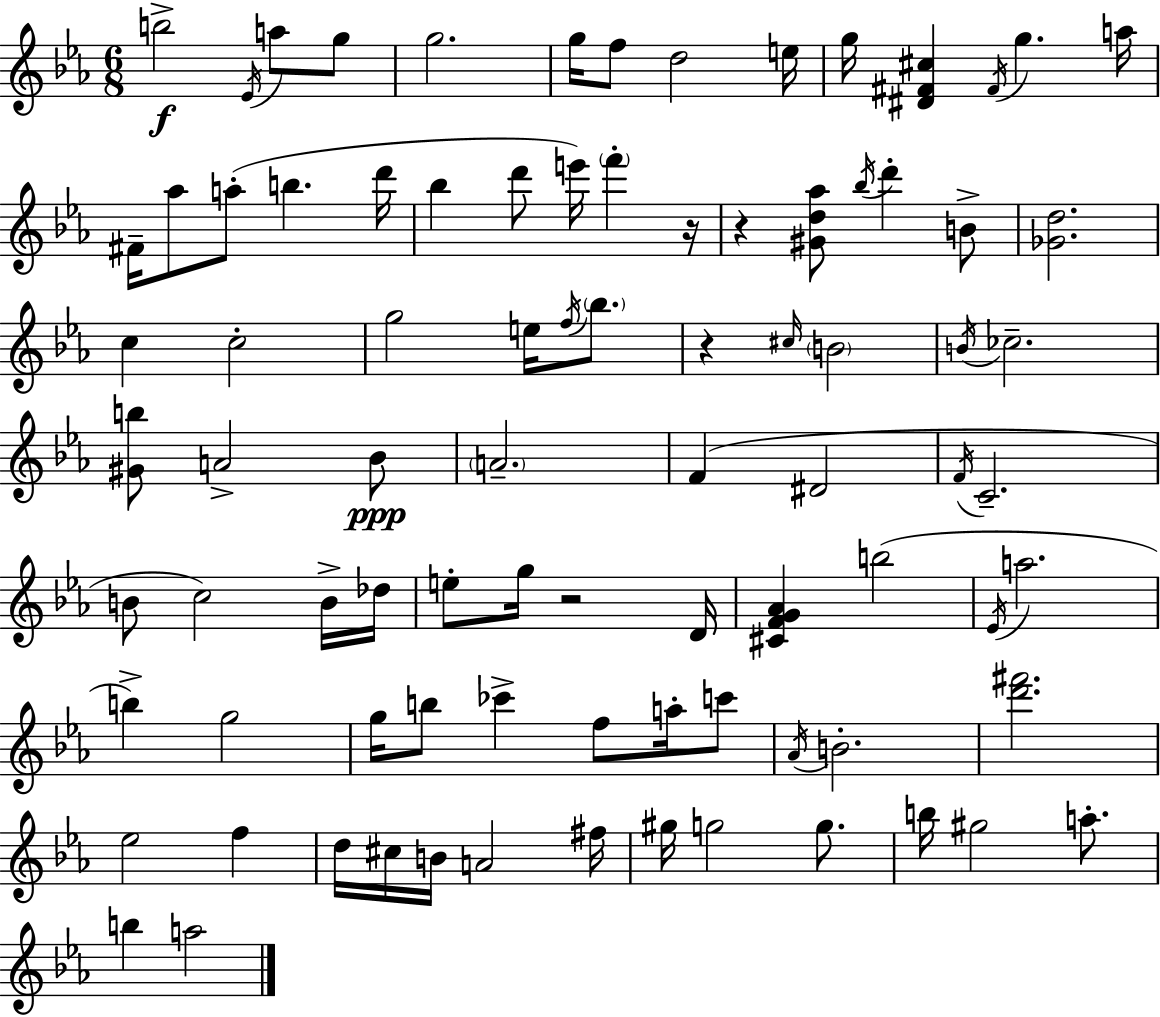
B5/h {Eb4/s} A5/e G5/e G5/h. G5/s F5/e D5/h E5/s G5/s [D#4,F#4,C#5]/q {F#4/s} G5/q. A5/s F#4/s Ab5/e A5/e B5/q. D6/s Bb5/q D6/e E6/s F6/q R/s R/q [G#4,D5,Ab5]/e {Bb5/s} D6/q B4/e [Gb4,D5]/h. C5/q C5/h G5/h E5/s {F5/s} Bb5/e. R/q {C#5/s} B4/h {B4/s} Cb5/h. [G#4,B5]/e A4/h Bb4/e A4/h. F4/q D#4/h {F4/s} C4/h. B4/e C5/h B4/s Db5/s E5/e G5/s R/h D4/s [C#4,F4,G4,Ab4]/q B5/h {Eb4/s} A5/h. B5/q G5/h G5/s B5/e Cb6/q F5/e A5/s C6/e {Ab4/s} B4/h. [D6,F#6]/h. Eb5/h F5/q D5/s C#5/s B4/s A4/h F#5/s G#5/s G5/h G5/e. B5/s G#5/h A5/e. B5/q A5/h